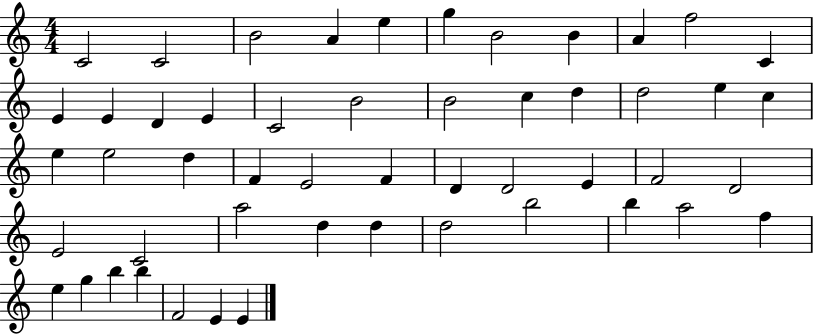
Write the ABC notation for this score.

X:1
T:
M:4/4
L:1/8
K:C
C4 C4 | B4 A2 e2 | g2 B4 B2 | A2 f4 C2 |
E2 E2 D2 E2 | C4 B4 | B4 c2 d2 | d4 e2 c2 |
e2 e4 d2 | F2 E4 F2 | D2 D4 E2 | F4 D4 |
E4 C4 | a4 d2 d2 | d4 b4 | b2 a4 f2 |
e2 g2 b2 b2 | F4 E2 E2 |]